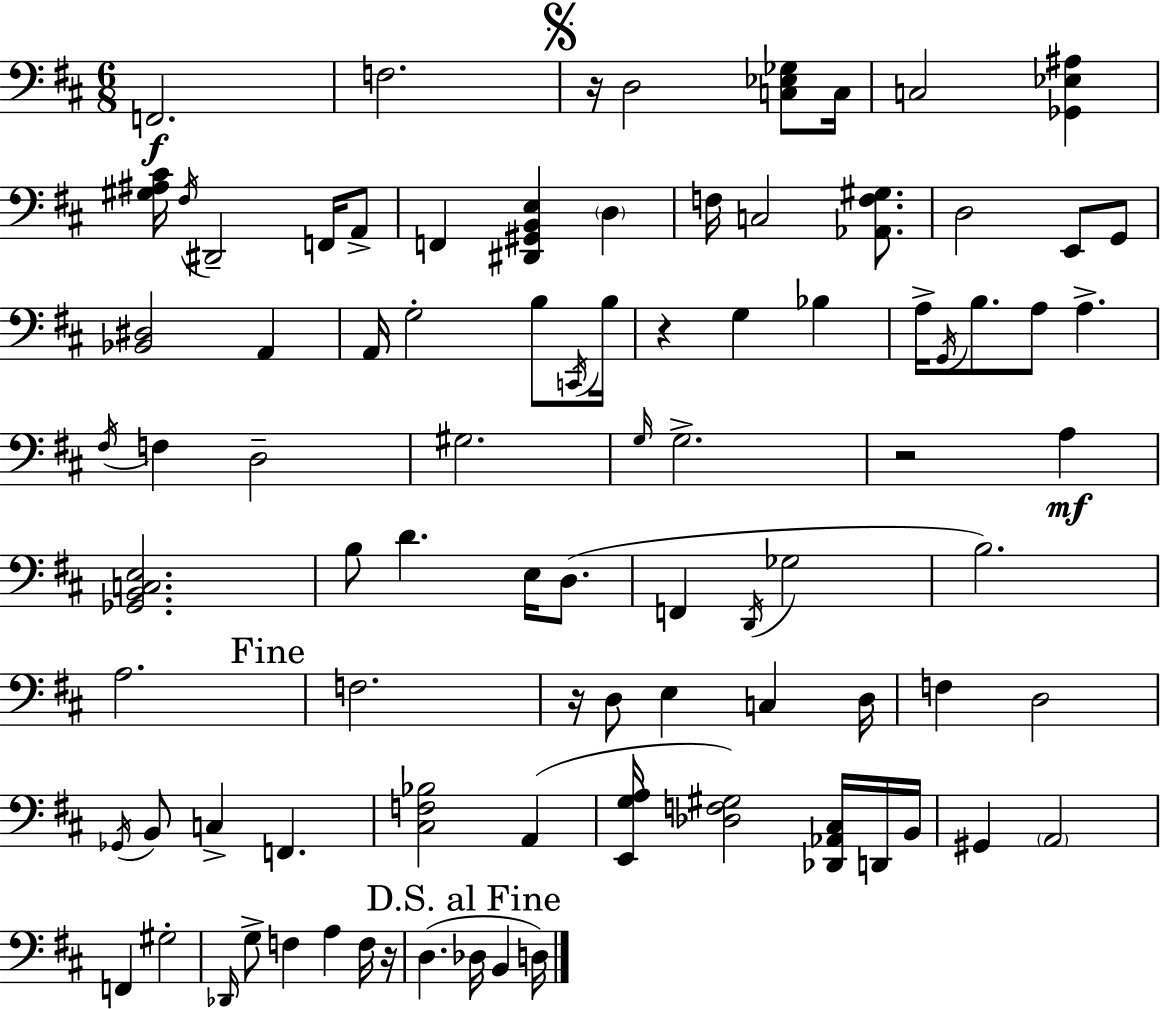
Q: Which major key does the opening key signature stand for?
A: D major